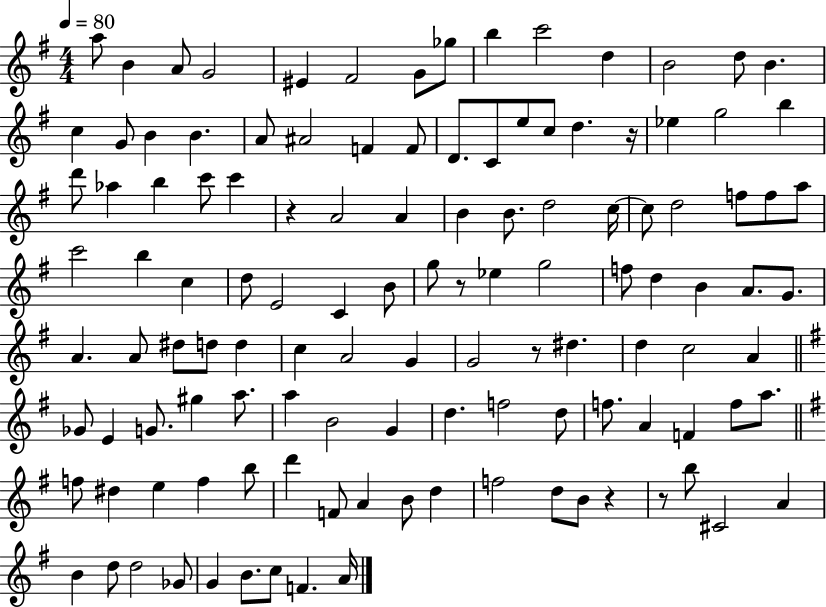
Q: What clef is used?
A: treble